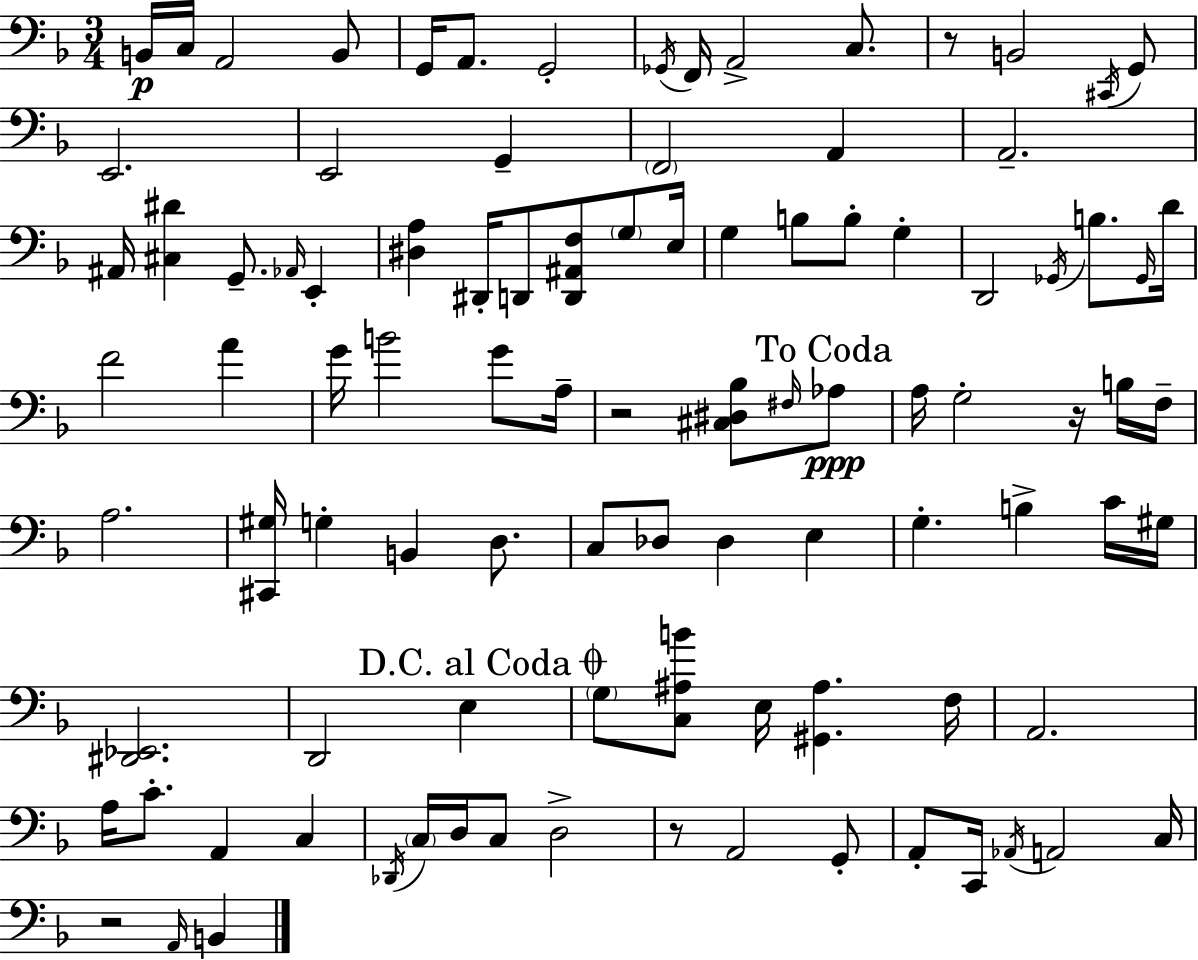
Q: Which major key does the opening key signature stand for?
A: F major